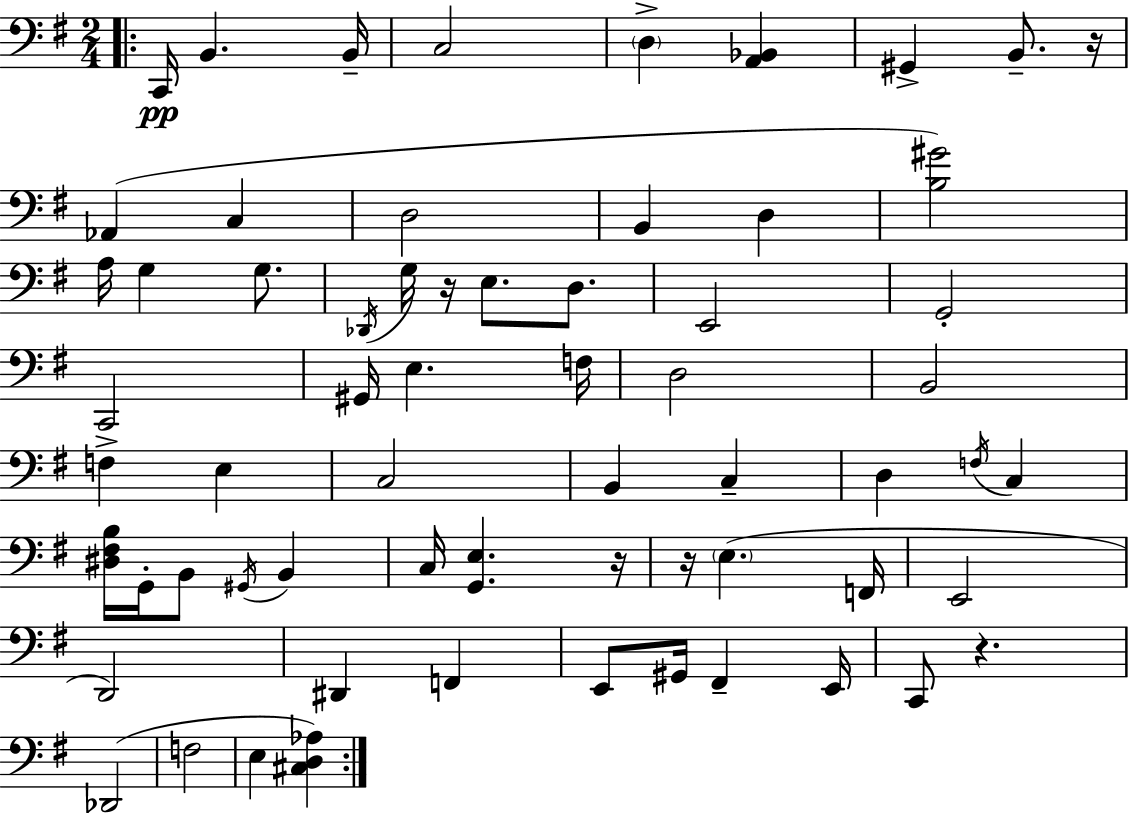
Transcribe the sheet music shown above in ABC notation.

X:1
T:
M:2/4
L:1/8
K:G clef=bass
|: !pp!C,,/2 B,,3 !tenuto!B,,/2 | C,4 | !accent!D,2 [A,,_B,,]2 | !accent!^G,,2 !tenuto!B,,3/2 z/2 |
(_A,,2 C,2 | D,4 | B,,2 D,2 | [B,^G]4) |
A,/2 G,2 G,3/2 | {/_D,,/2} G,/2 z/2 E,3/2 =D,3/2 | E,,4 | .G,,4 |
C,,4 | ^G,,/2 E,3 =F,/2 | D,4 | B,,4 |
!accent!=F,2 E,2 | C,4 | B,,2 !tenuto!C,2 | D,2 {/=F,/2} C,2 |
[^D,F,B,]/2 .G,,/2 B,, {/^G,,/2} B,,2 | C,/2 [G,,E,]3 z/2 | z/2 (E,3 =F,,/2 | E,,4 |
D,,4) | ^D,,2 =F,,2 | E,, ^G,,/2 !tenuto!F,,2 E,,/2 | C,, z3 |
(_D,,4 | =F,4 | E,2 [^C,D,_A,]2) :|